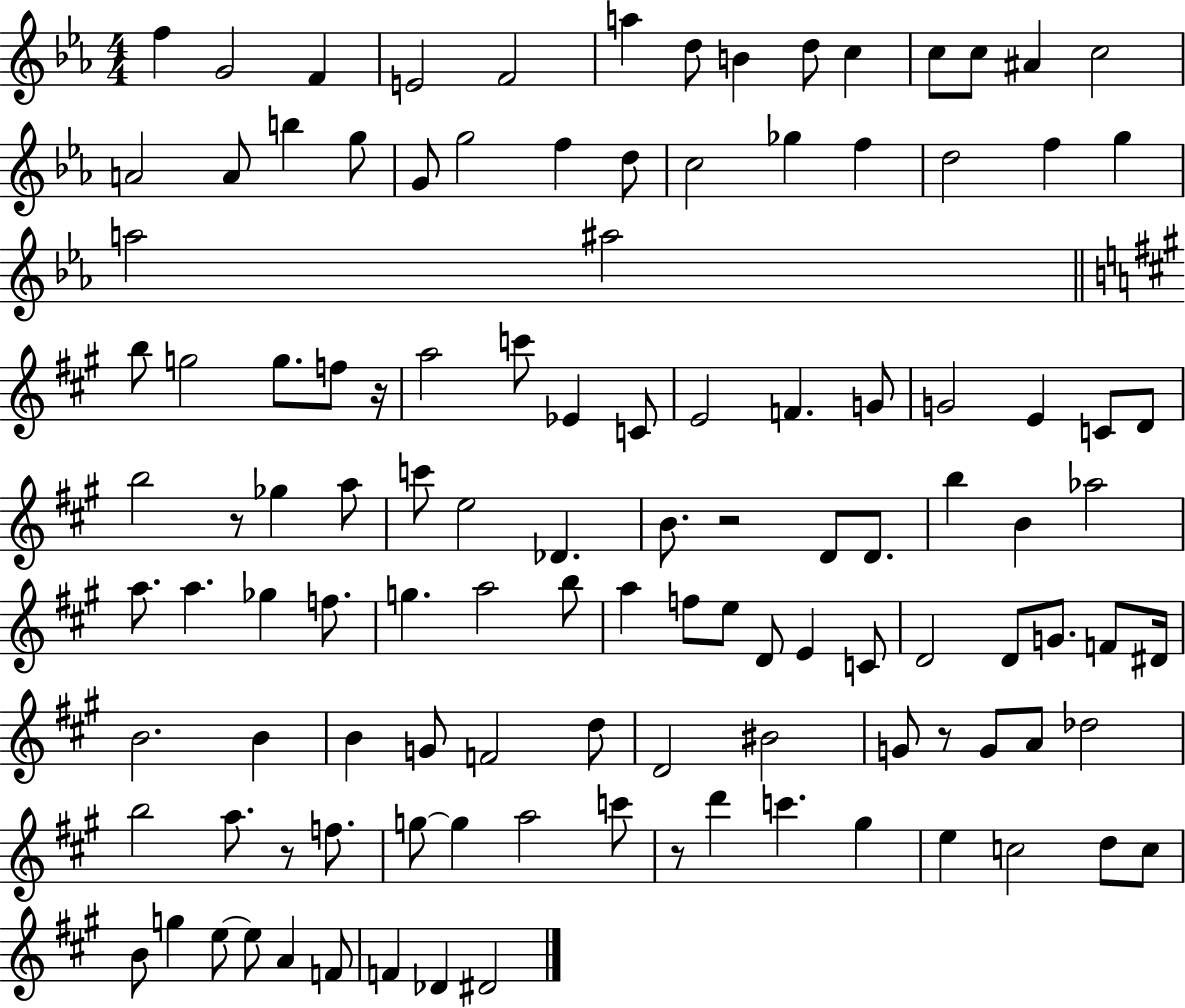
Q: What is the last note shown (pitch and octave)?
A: D#4